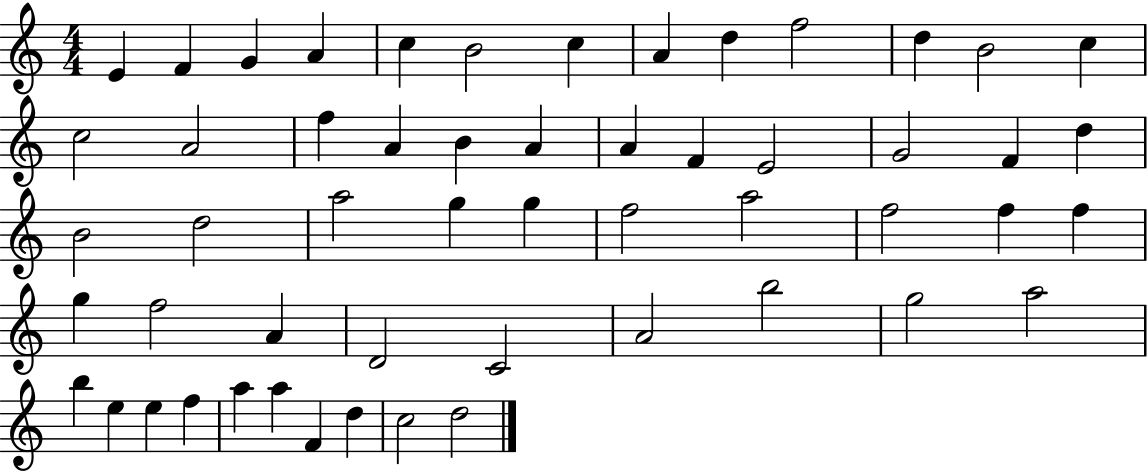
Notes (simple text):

E4/q F4/q G4/q A4/q C5/q B4/h C5/q A4/q D5/q F5/h D5/q B4/h C5/q C5/h A4/h F5/q A4/q B4/q A4/q A4/q F4/q E4/h G4/h F4/q D5/q B4/h D5/h A5/h G5/q G5/q F5/h A5/h F5/h F5/q F5/q G5/q F5/h A4/q D4/h C4/h A4/h B5/h G5/h A5/h B5/q E5/q E5/q F5/q A5/q A5/q F4/q D5/q C5/h D5/h